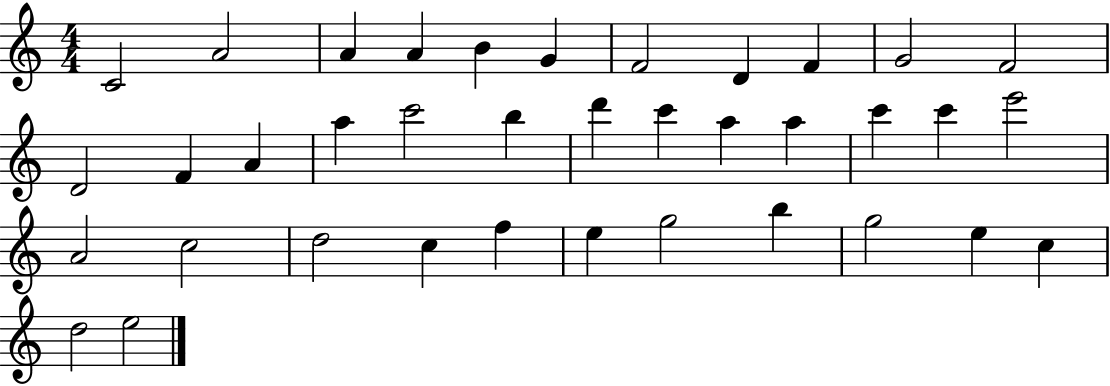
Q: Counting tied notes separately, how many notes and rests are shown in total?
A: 37